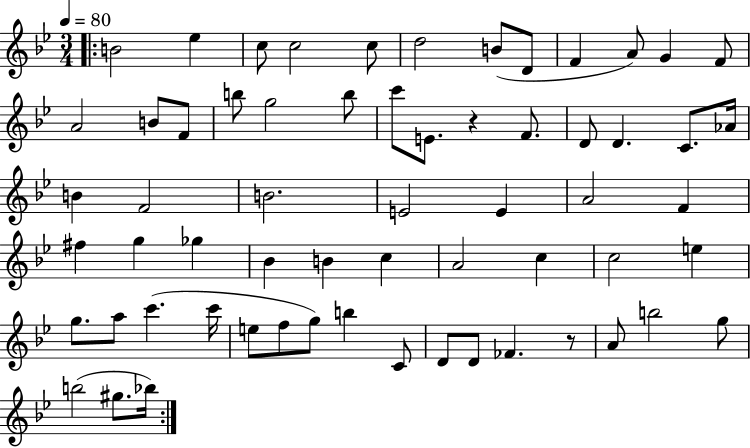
{
  \clef treble
  \numericTimeSignature
  \time 3/4
  \key bes \major
  \tempo 4 = 80
  \repeat volta 2 { \bar ".|:" b'2 ees''4 | c''8 c''2 c''8 | d''2 b'8( d'8 | f'4 a'8) g'4 f'8 | \break a'2 b'8 f'8 | b''8 g''2 b''8 | c'''8 e'8. r4 f'8. | d'8 d'4. c'8. aes'16 | \break b'4 f'2 | b'2. | e'2 e'4 | a'2 f'4 | \break fis''4 g''4 ges''4 | bes'4 b'4 c''4 | a'2 c''4 | c''2 e''4 | \break g''8. a''8 c'''4.( c'''16 | e''8 f''8 g''8) b''4 c'8 | d'8 d'8 fes'4. r8 | a'8 b''2 g''8 | \break b''2( gis''8. bes''16) | }
}